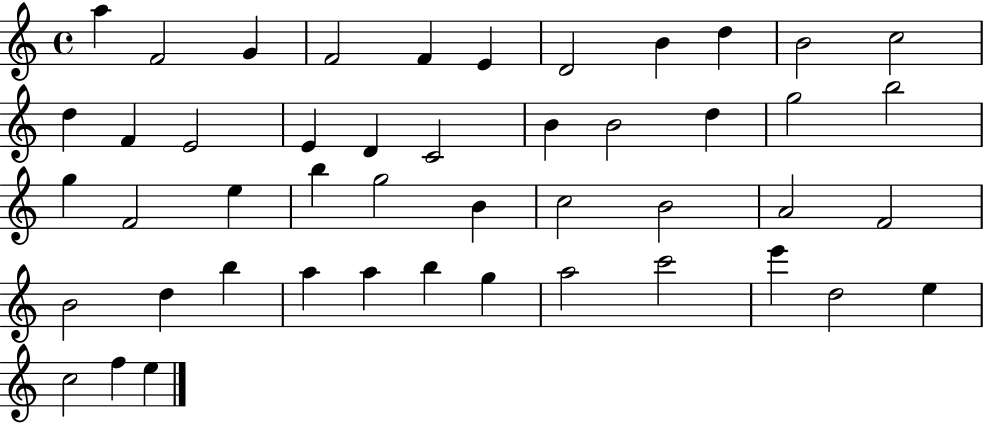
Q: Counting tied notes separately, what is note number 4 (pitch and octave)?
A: F4